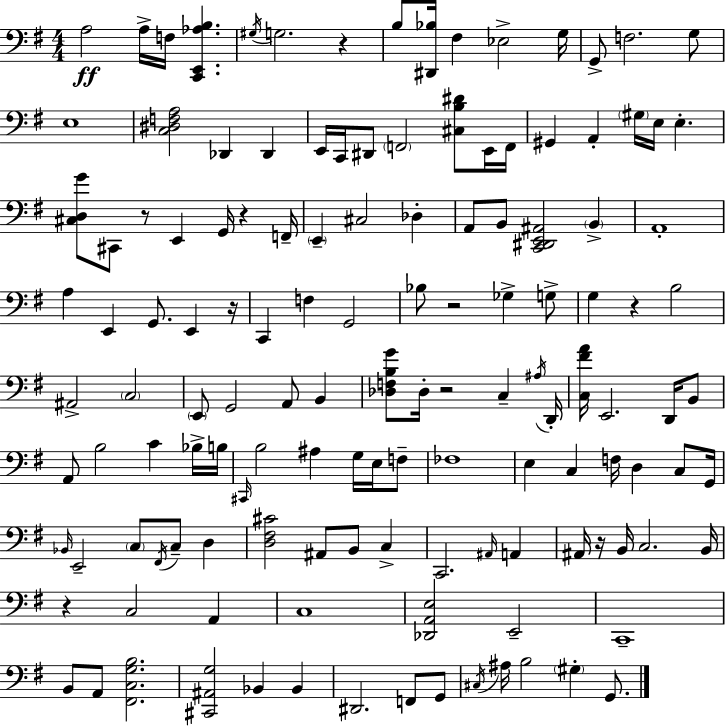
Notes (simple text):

A3/h A3/s F3/s [C2,E2,Ab3,B3]/q. {G#3/s} G3/h. R/q B3/e [D#2,Bb3]/s F#3/q Eb3/h G3/s G2/e F3/h. G3/e E3/w [C3,D#3,F3,A3]/h Db2/q Db2/q E2/s C2/s D#2/e F2/h [C#3,B3,D#4]/e E2/s F2/s G#2/q A2/q G#3/s E3/s E3/q. [C#3,D3,G4]/e C#2/e R/e E2/q G2/s R/q F2/s E2/q C#3/h Db3/q A2/e B2/e [C2,D#2,E2,A#2]/h B2/q A2/w A3/q E2/q G2/e. E2/q R/s C2/q F3/q G2/h Bb3/e R/h Gb3/q G3/e G3/q R/q B3/h A#2/h C3/h E2/e G2/h A2/e B2/q [Db3,F3,B3,G4]/e Db3/s R/h C3/q {A#3/s} D2/s [C3,F#4,A4]/s E2/h. D2/s B2/e A2/e B3/h C4/q Bb3/s B3/s {C#2/s} B3/h A#3/q G3/s E3/s F3/e Fb3/w E3/q C3/q F3/s D3/q C3/e G2/s {Bb2/s} E2/h C3/e {F#2/s} C3/e D3/q [D3,F#3,C#4]/h A#2/e B2/e C3/q C2/h. {A#2/s} A2/q A#2/s R/s B2/s C3/h. B2/s R/q C3/h A2/q C3/w [Db2,A2,E3]/h E2/h C2/w B2/e A2/e [F#2,C3,G3,B3]/h. [C#2,A#2,G3]/h Bb2/q Bb2/q D#2/h. F2/e G2/e {C#3/s} A#3/s B3/h G#3/q G2/e.